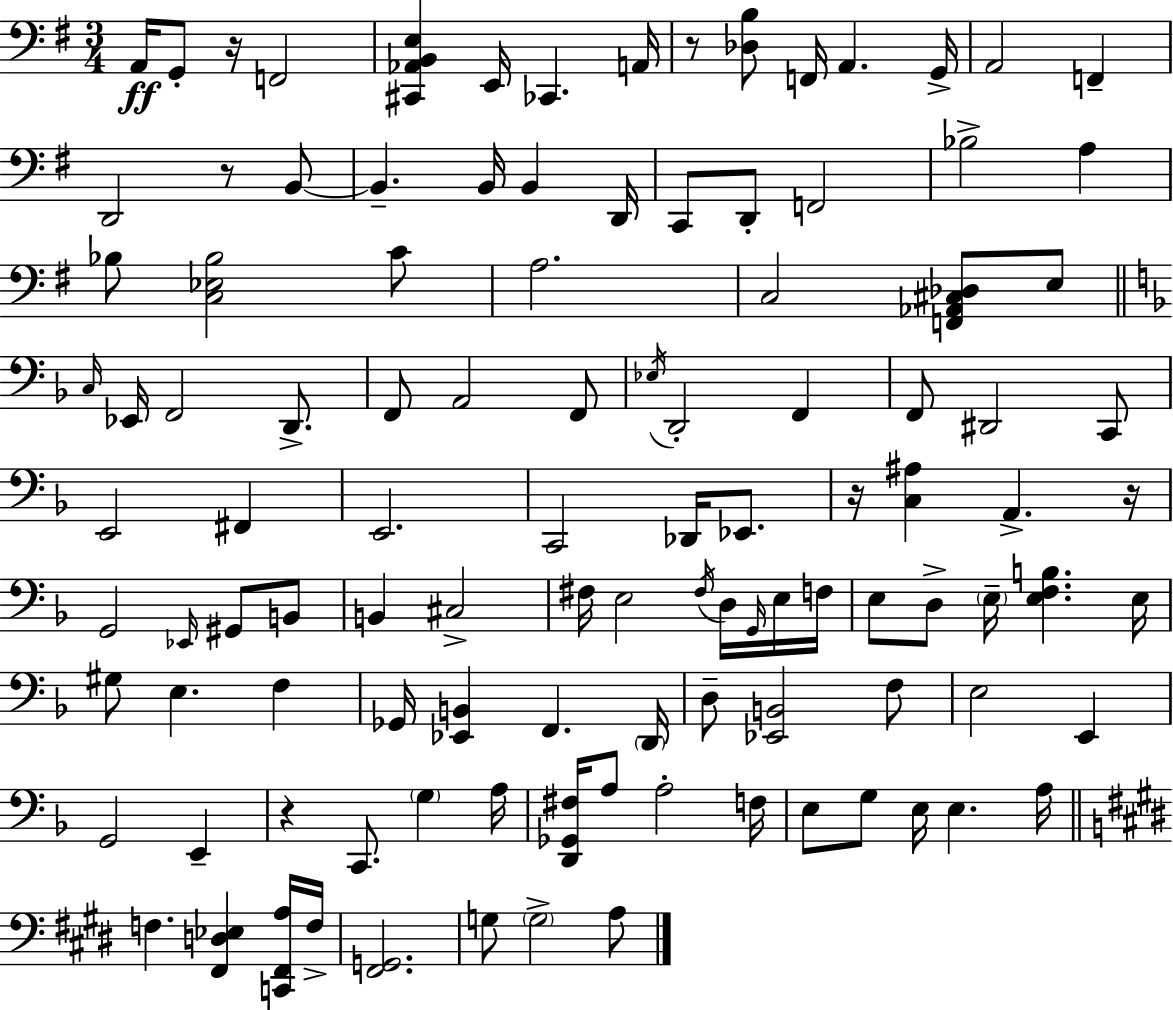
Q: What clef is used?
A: bass